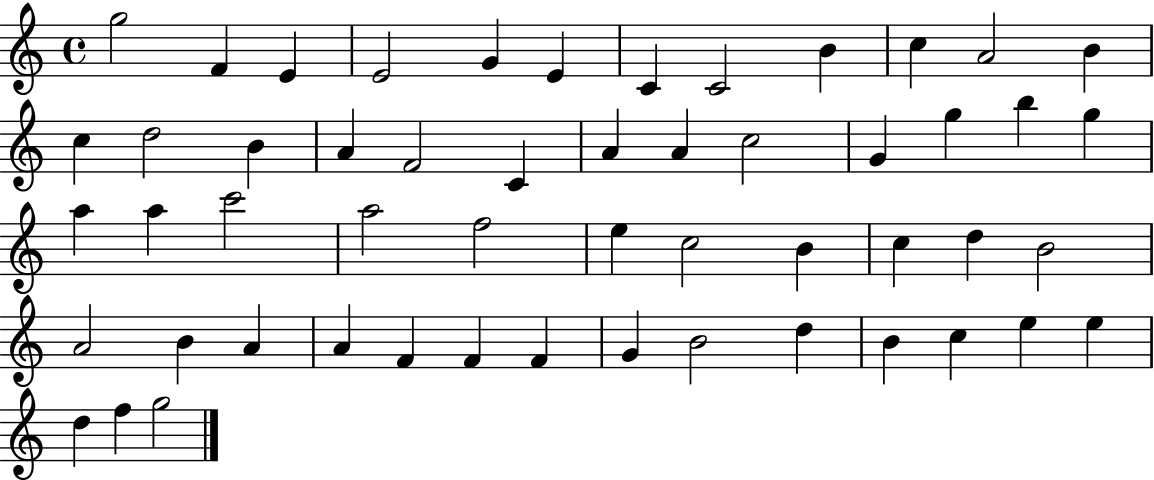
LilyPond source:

{
  \clef treble
  \time 4/4
  \defaultTimeSignature
  \key c \major
  g''2 f'4 e'4 | e'2 g'4 e'4 | c'4 c'2 b'4 | c''4 a'2 b'4 | \break c''4 d''2 b'4 | a'4 f'2 c'4 | a'4 a'4 c''2 | g'4 g''4 b''4 g''4 | \break a''4 a''4 c'''2 | a''2 f''2 | e''4 c''2 b'4 | c''4 d''4 b'2 | \break a'2 b'4 a'4 | a'4 f'4 f'4 f'4 | g'4 b'2 d''4 | b'4 c''4 e''4 e''4 | \break d''4 f''4 g''2 | \bar "|."
}